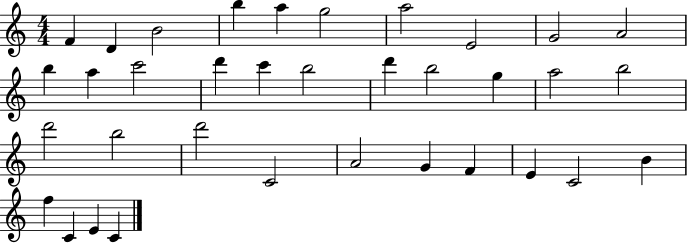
X:1
T:
M:4/4
L:1/8
K:C
F2 D2 B4 | b2 a2 g4 | a4 E4 | G4 A4 |
b2 a2 c'4 | d'2 c'2 b4 | d'2 b4 g2 | a4 b4 |
d'4 b4 | d'4 C4 | A4 G2 F2 | E2 C4 B2 |
f2 C2 E2 C2 |]